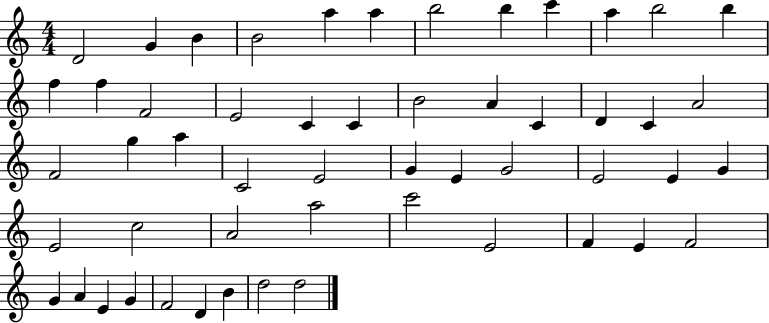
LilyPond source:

{
  \clef treble
  \numericTimeSignature
  \time 4/4
  \key c \major
  d'2 g'4 b'4 | b'2 a''4 a''4 | b''2 b''4 c'''4 | a''4 b''2 b''4 | \break f''4 f''4 f'2 | e'2 c'4 c'4 | b'2 a'4 c'4 | d'4 c'4 a'2 | \break f'2 g''4 a''4 | c'2 e'2 | g'4 e'4 g'2 | e'2 e'4 g'4 | \break e'2 c''2 | a'2 a''2 | c'''2 e'2 | f'4 e'4 f'2 | \break g'4 a'4 e'4 g'4 | f'2 d'4 b'4 | d''2 d''2 | \bar "|."
}